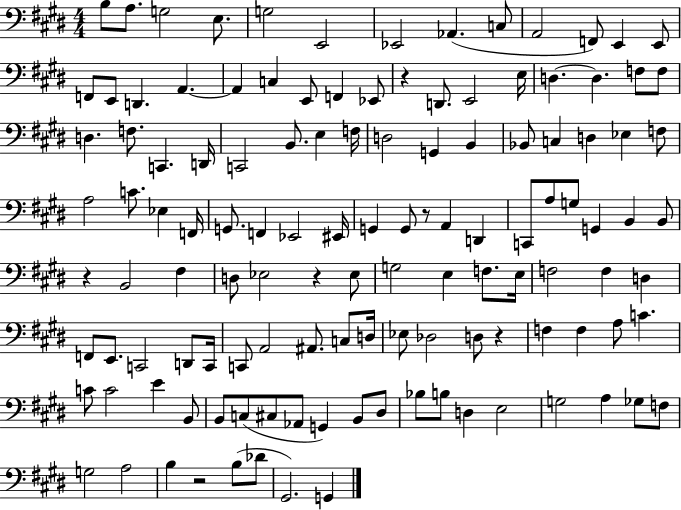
X:1
T:
M:4/4
L:1/8
K:E clef=bass
B, A,3/2 =G,4 E,3/2 | =G,4 E,,4 | _E,,4 (_A,,3 =C, | A,,4 =F,,) E,,2 E,, |
=F,, E,, =D,,3 A,,3- | A,,2 =C,2 E,, =F,,2 _E,, | z2 =D,,3/2 E,,4 E,/2 | =D,3- =D,3 =F, =F, |
=D,3 =F,3/2 =C,,3 =D,,/2 | =C,,4 B,,3/2 E,2 =F,/2 | =D,4 =G,,2 B,,2 | _B,, =C,2 =D,2 _E,2 =F, |
A,4 =C3/2 _E,2 =F,,/2 | =G,,3/2 =F,,2 _E,,4 ^E,,/2 | =G,,2 =G,, z A,,2 =D,,2 | =C,, A, =G, =G,,2 B,,2 B,, |
z2 B,,4 F,2 | =D, _E,4 z2 _E, | =G,4 E,2 =F,3/2 E,/2 | =F,4 =F,2 =D,2 |
=F,, E,,3/2 =C,,4 =D,, =C,,/2 | =C,, A,,4 ^A,,3/2 =C, =D,/2 | _E, _D,4 =D, z2 | =F,2 =F,2 A, =C3 |
=C =C4 E2 B,, | B,, (=C, ^C, _A,, =G,,2) B,, D, | _B, =B, =D,2 E,4 | =G,4 A,2 _G, =F, |
=G,4 A,4 | B,2 z4 (B, _D | G,,6) =G,,2 |]